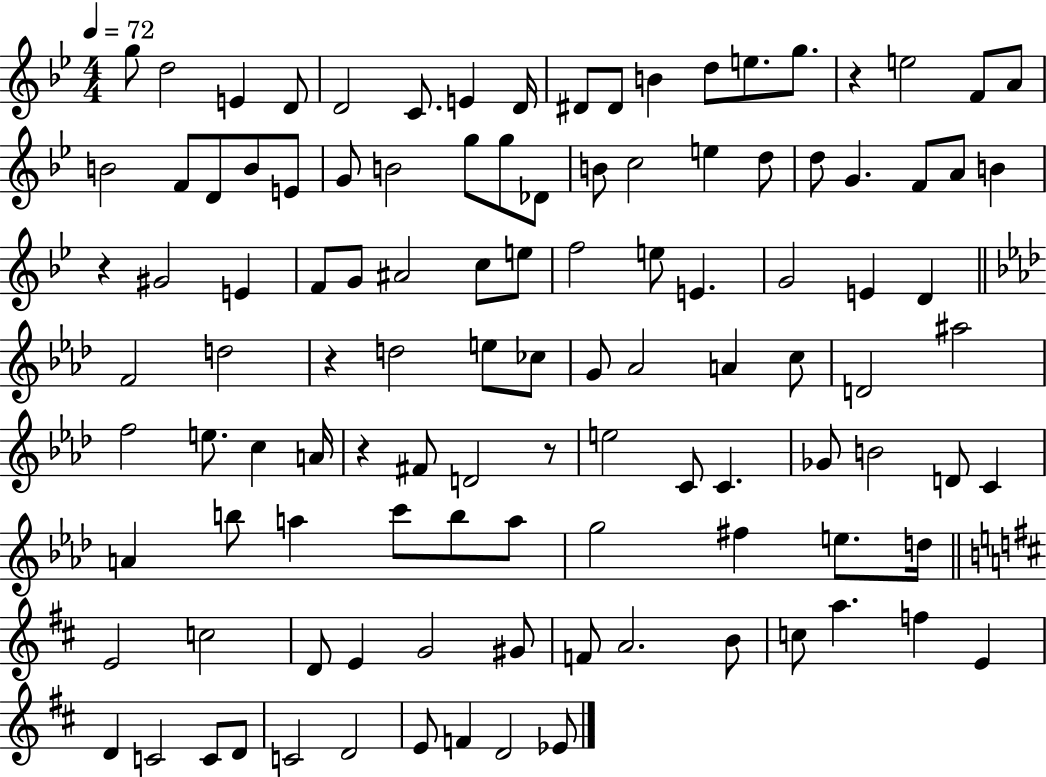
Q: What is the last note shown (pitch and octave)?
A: Eb4